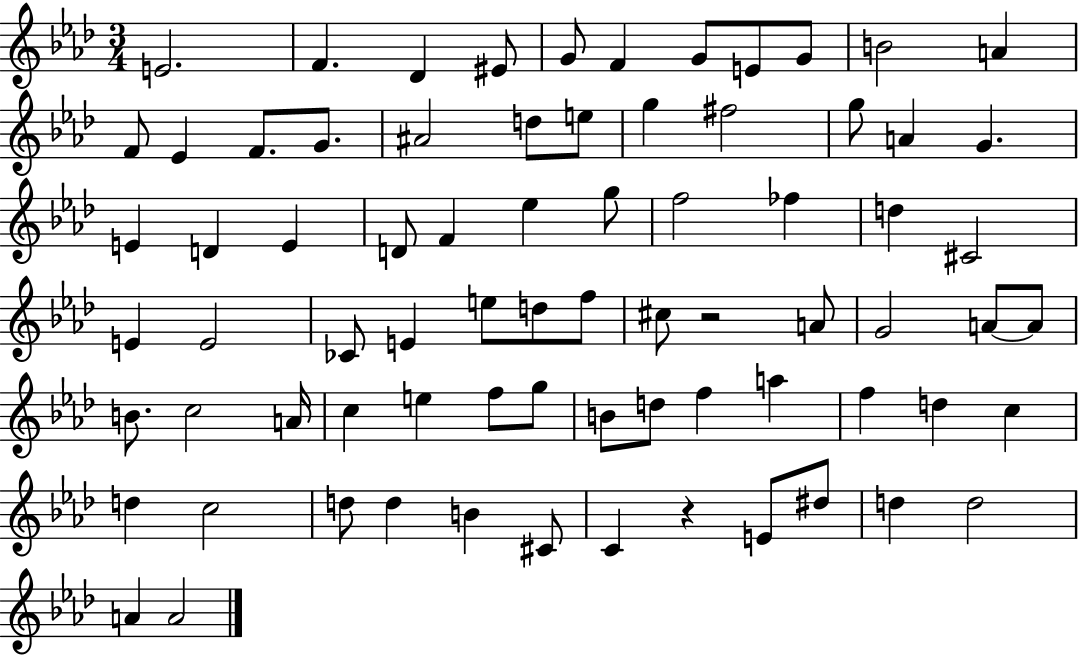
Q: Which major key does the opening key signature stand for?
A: Ab major